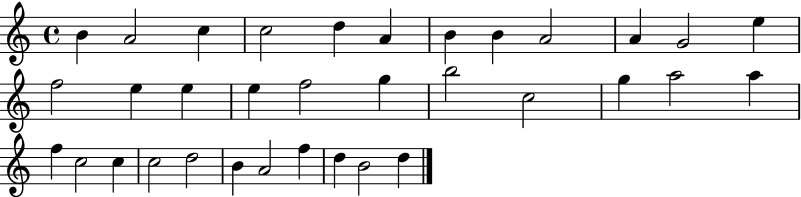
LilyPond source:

{
  \clef treble
  \time 4/4
  \defaultTimeSignature
  \key c \major
  b'4 a'2 c''4 | c''2 d''4 a'4 | b'4 b'4 a'2 | a'4 g'2 e''4 | \break f''2 e''4 e''4 | e''4 f''2 g''4 | b''2 c''2 | g''4 a''2 a''4 | \break f''4 c''2 c''4 | c''2 d''2 | b'4 a'2 f''4 | d''4 b'2 d''4 | \break \bar "|."
}